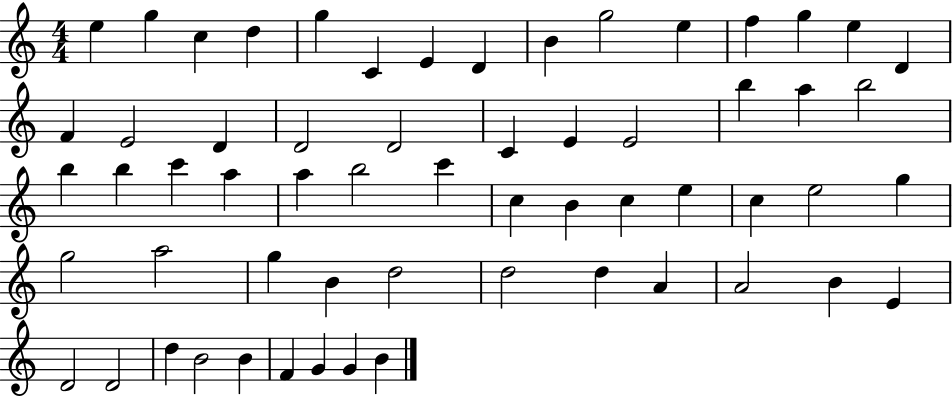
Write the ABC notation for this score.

X:1
T:
M:4/4
L:1/8
K:C
e2 g2 c2 d2 | g2 C2 E2 D2 | B2 g4 e2 | f2 g2 e2 D2 |
F2 E4 D2 | D4 D4 | C2 E2 E4 | b2 a2 b4 |
b2 b2 c'2 a2 | a2 b4 c'2 | c2 B2 c2 e2 | c2 e4 g2 |
g4 a4 | g2 B2 d4 | d4 d2 A2 | A4 B2 E2 |
D4 D4 | d2 B4 B2 | F2 G2 G2 B2 |]